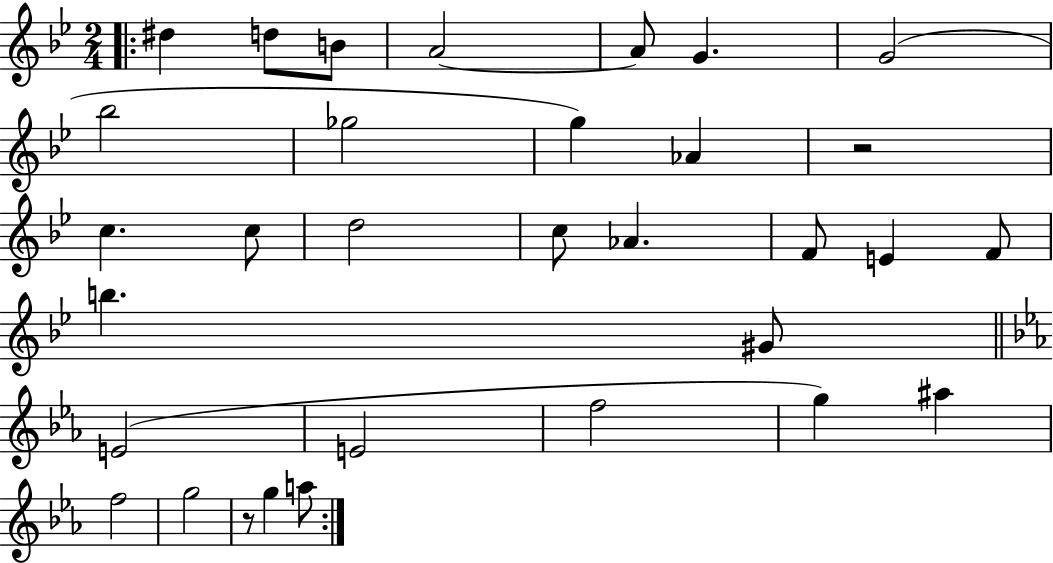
{
  \clef treble
  \numericTimeSignature
  \time 2/4
  \key bes \major
  \repeat volta 2 { \bar ".|:" dis''4 d''8 b'8 | a'2~ | a'8 g'4. | g'2( | \break bes''2 | ges''2 | g''4) aes'4 | r2 | \break c''4. c''8 | d''2 | c''8 aes'4. | f'8 e'4 f'8 | \break b''4. gis'8 | \bar "||" \break \key ees \major e'2( | e'2 | f''2 | g''4) ais''4 | \break f''2 | g''2 | r8 g''4 a''8 | }
}